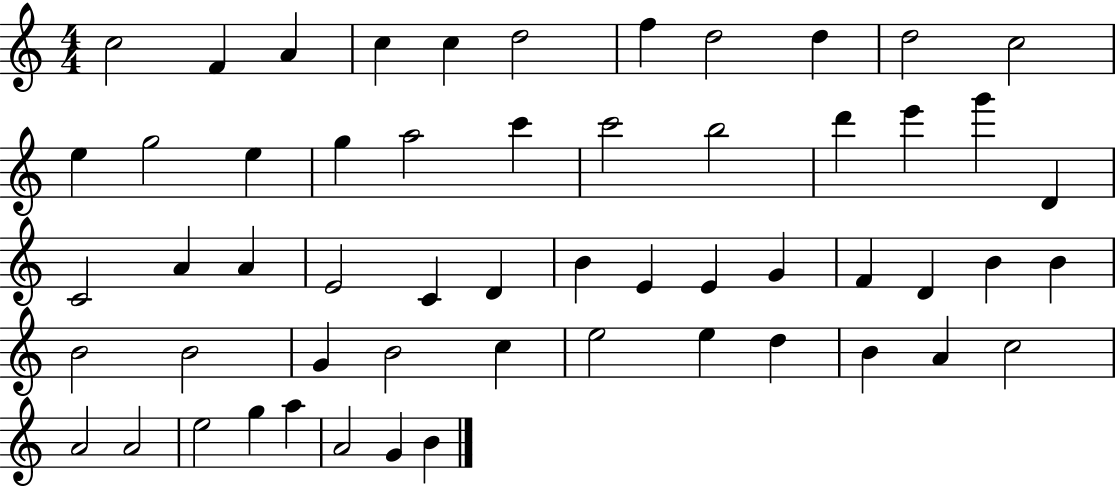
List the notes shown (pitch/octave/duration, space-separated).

C5/h F4/q A4/q C5/q C5/q D5/h F5/q D5/h D5/q D5/h C5/h E5/q G5/h E5/q G5/q A5/h C6/q C6/h B5/h D6/q E6/q G6/q D4/q C4/h A4/q A4/q E4/h C4/q D4/q B4/q E4/q E4/q G4/q F4/q D4/q B4/q B4/q B4/h B4/h G4/q B4/h C5/q E5/h E5/q D5/q B4/q A4/q C5/h A4/h A4/h E5/h G5/q A5/q A4/h G4/q B4/q